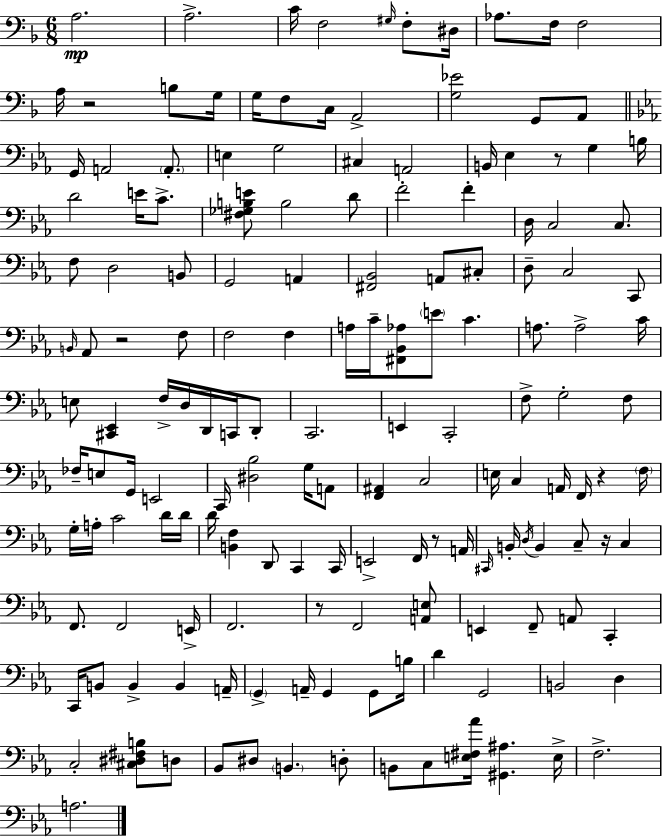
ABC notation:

X:1
T:
M:6/8
L:1/8
K:F clef=bass
!mp!A,6 | !accent!A,6 | C/2 F,4 {^G,/2} .F, ^D,/2 | _A,3/2 F,/2 F,4 |
A,/2 z4 =B, G,/2 | G,/2 F, C,/2 !accent!A,,4 | [G,_E]4 G,, A,, ||
K:Eb clef=bass
G,,/2 =A,,4 .=A,,3/2 | =E,2 G,4 | ^C,2 =A,,4 | =B,,/2 E,2 z G,2 =B,/2 |
D4 =E/2 !accent!C3/2 | [^F,_G,=B,=E] =B,4 D | .F4 .F2 | D,/2 C,4 C,3/2 |
F, D,4 =B,, | G,,4 =A,,2 | [^F,,B,,]4 =A,, .^C, | !tenuto!D, C,4 C,, |
{=B,,/2} A,, z4 F, | F,4 F,2 | =A,/2 !tenuto!C/2 [^F,,B,,_A,] =E C3 | =A,3/2 !accent!=A,4 C/2 |
=E, [^C,,_E,,]2 !accent!F,/2 D,/2 D,,/2 =C,,/2 .D,, | C,,6 | =E,,2 .C,,4 | !accent!F, .G,4 F, |
!tenuto!_F,/2 =E, G,,/2 =E,,4 | C,,/2 [^D,B,]4 G,/2 =A,, | [F,,^A,,]2 C,4 | =E,/2 C,2 =A,,/2 F,,/2 z2 F,/2 |
.G,/2 .=A,/2 C4 D/2 D/2 | D/2 [=B,,F,]2 D,, C,,2 C,,/2 | !accent!=E,,4 F,,/2 z =A,,/2 | {^C,,/2} .=B,,/2 {/D,/2} =B,,2 !tenuto!=C, z/2 =C,2 |
F,,3/2 F,,4 !accent!=E,,/2 | F,,6 | z F,,4 [=A,,=E,] | =E,,2 !tenuto!F,, =A,, .C,,2 |
C,,/2 =B,, !accent!=B,,2 =B,,2 !tenuto!=A,,/2 | !accent!G,,2 !tenuto!=A,,/2 G,,2 G,, =B,/2 | D2 G,,4 | =B,,4 D,2 |
.C,4 [^C,^D,^F,=B,] =D, | B,, ^D, =B,,3 .=D, | =B,, C, [=E,^F,A]/2 [^G,,^A,]3 !accent!=E,/2 | !accent!F,6 |
=A,6 |]